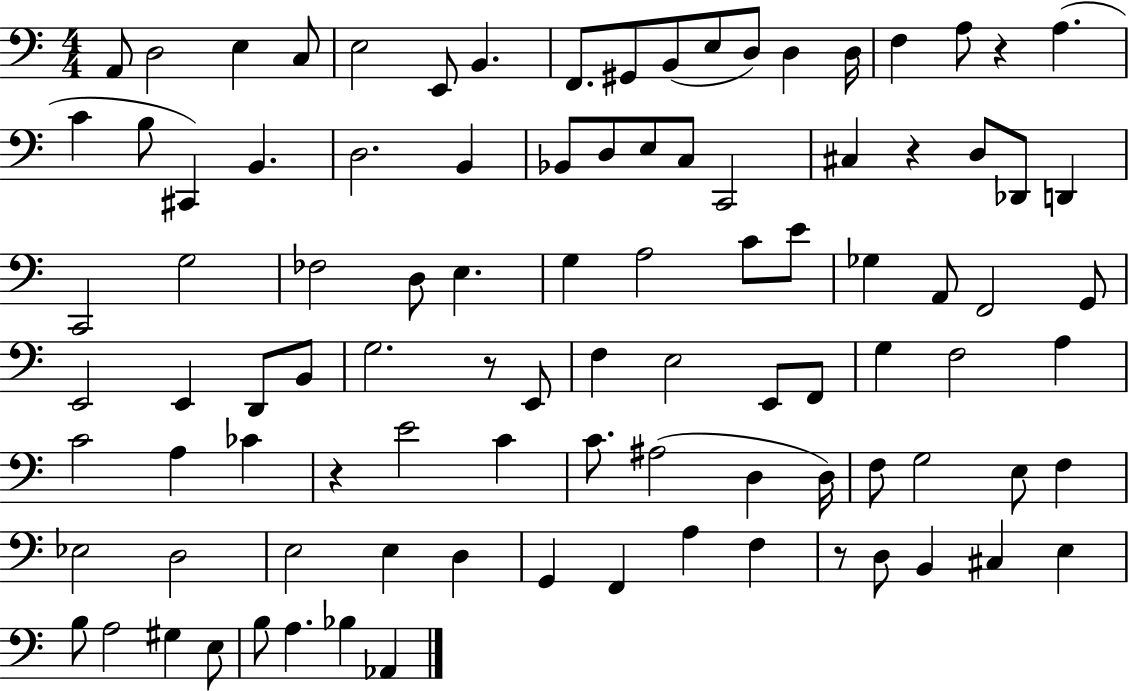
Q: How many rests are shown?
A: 5